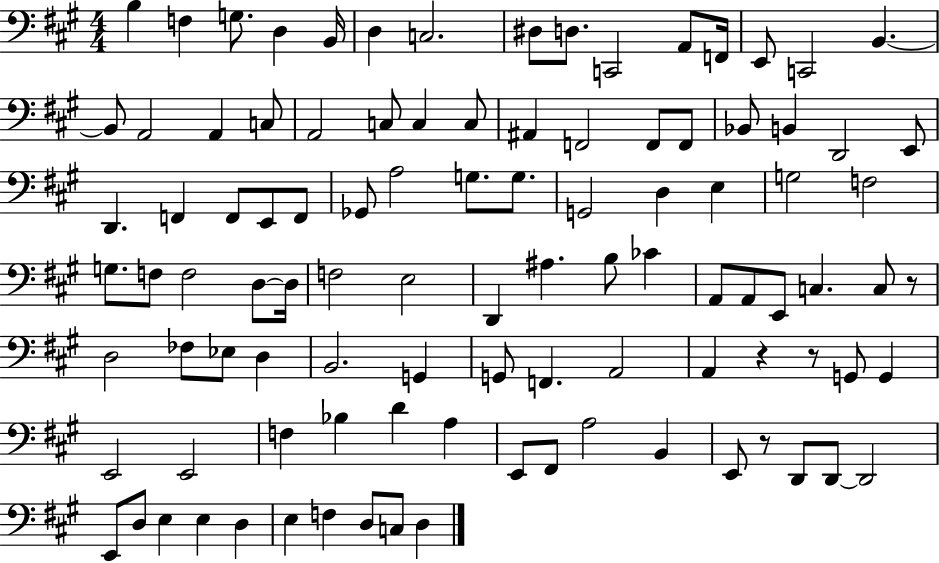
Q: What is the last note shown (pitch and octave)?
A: D3